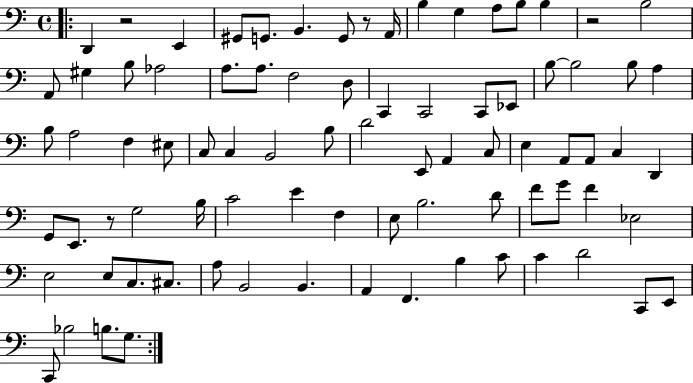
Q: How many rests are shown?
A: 4